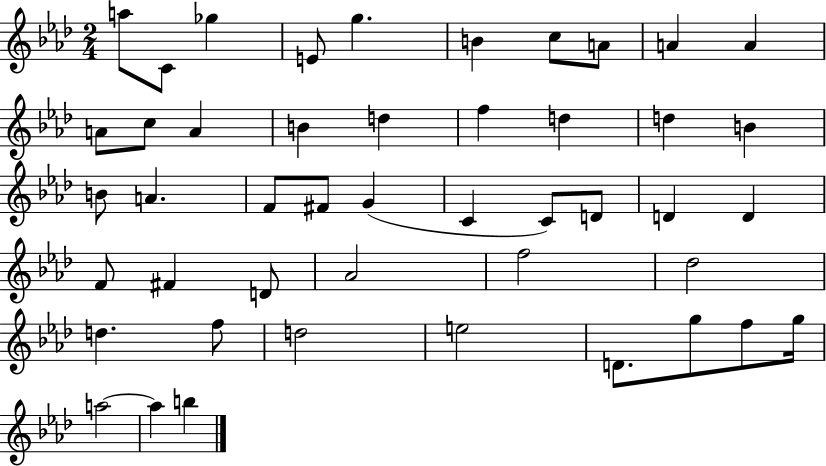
X:1
T:
M:2/4
L:1/8
K:Ab
=a C _g2 | =E g3 | =B2 c =A | =A2 =A2 |
=A c =A2 | =B2 =d2 | f2 =d2 | =d2 =B2 |
=B =A3 | F ^F (G2 | C2 C) =D | =D2 =D2 |
F ^F2 =D | A4 | f4 | d4 |
=d3 f | =d4 | =e4 | =D3/2 g f g/2 |
=a4- | =a2 =b2 |]